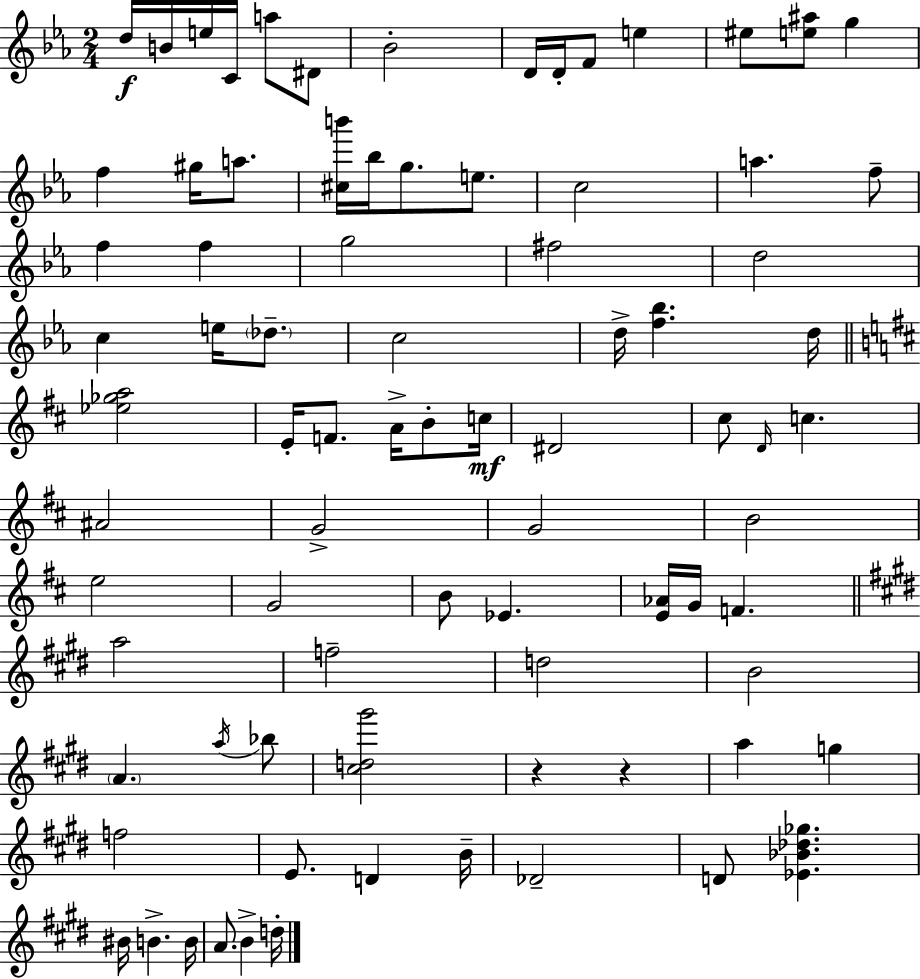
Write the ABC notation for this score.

X:1
T:
M:2/4
L:1/8
K:Eb
!f!d/2 =B/2 =e/2 C/2 =a ^D | .B4 | D/2 .D/2 F =e2 | ^e [=e^a] g2 |
f2 ^g/2 =a3/2 | [^c=b']/2 _b/2 g3/2 =e3/2 | c4 | =a3 !tenuto!f |
f2 f2 | g4 | ^f4 | d4 |
c2 =e/2 !tenuto!_d3/2 | c4 | !accent!d/2 [fb]3 d/2 ||
K:D
[_e_ga]4 | .E/2 =F3/2 !accent!A/2 .B !mf!=c/2 | ^D4 | c {D/2} =c3 |
^A4 | !accent!G4 | G4 | B4 |
e4 | G4 | B _E3 | [E_A]/2 G/2 =F3 ||
K:E
a4 | !tenuto!=f4 | =d4 | B4 |
A3 {/a/2} _b | [c=dg']4 | z2 z2 | a2 =g2 |
=f4 | E3/2 =D2 !tenuto!B/2 | !tenuto!_D4 | =D [_E_B_d_g]3 |
^B/2 !accent!=B3 =B/2 | A3/2 !accent!B2 .=d/2 |]